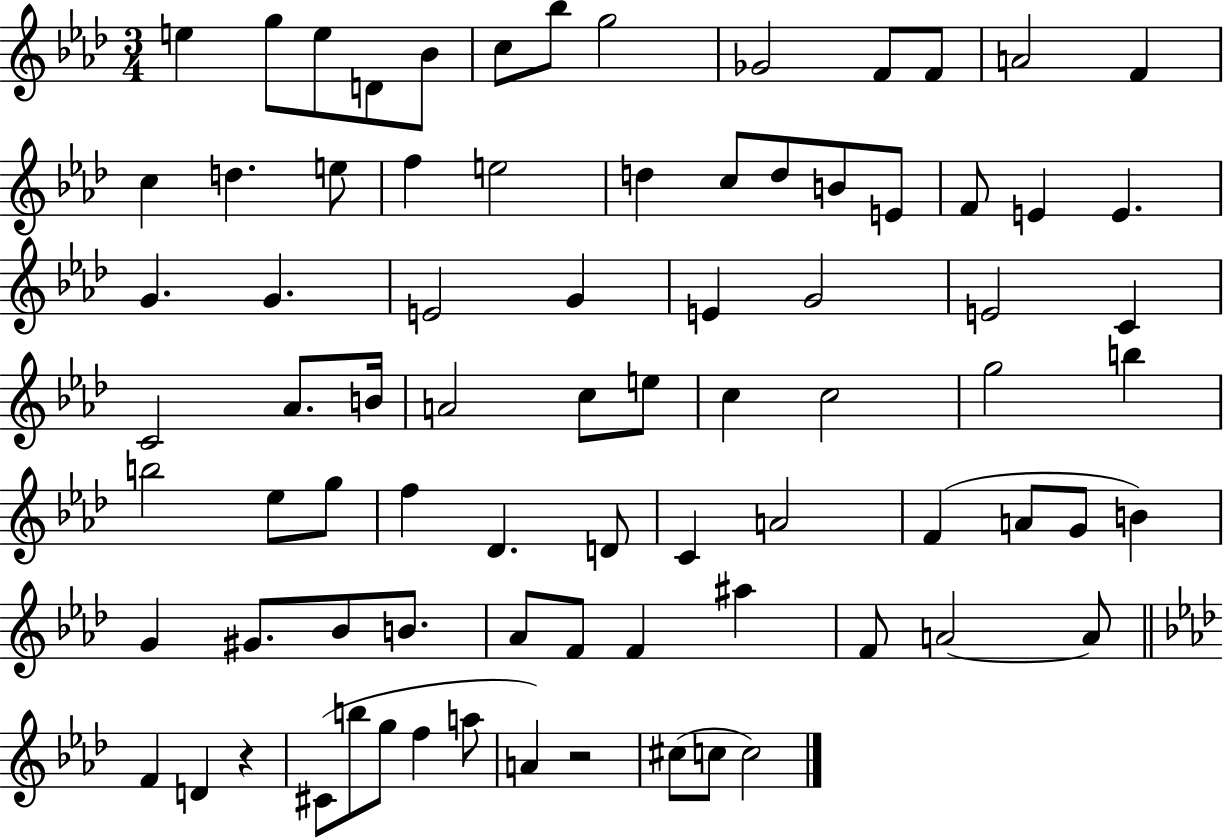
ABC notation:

X:1
T:
M:3/4
L:1/8
K:Ab
=e2 g =e =D B | c b g4 | _G4 F F | =A4 F2 |
c2 =d3 =e | f2 =e4 | =d2 c =d =B =E | F =E2 =E3 |
G3 G3 | =E4 G2 | =E2 G4 | =E4 C2 |
C4 A3/2 =B/2 | =A4 c =e | c2 c4 | g4 =b2 |
=b4 e g | f2 D3 =D | C2 =A4 | (F2 =A G =B2) |
G2 ^G3/2 B =B3/2 | A F F2 ^a2 | F =A4- =A ||
K:Fm
F2 =D2 z2 | (^C =b g f2 =a | =A2) z4 | (^c =c =c4) |]